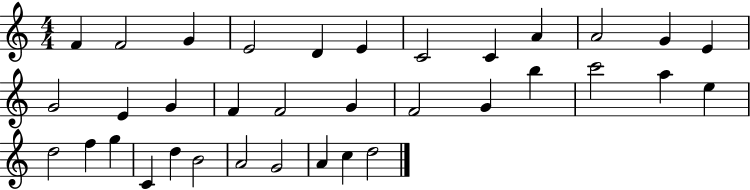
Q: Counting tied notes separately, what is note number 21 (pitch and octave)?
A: B5